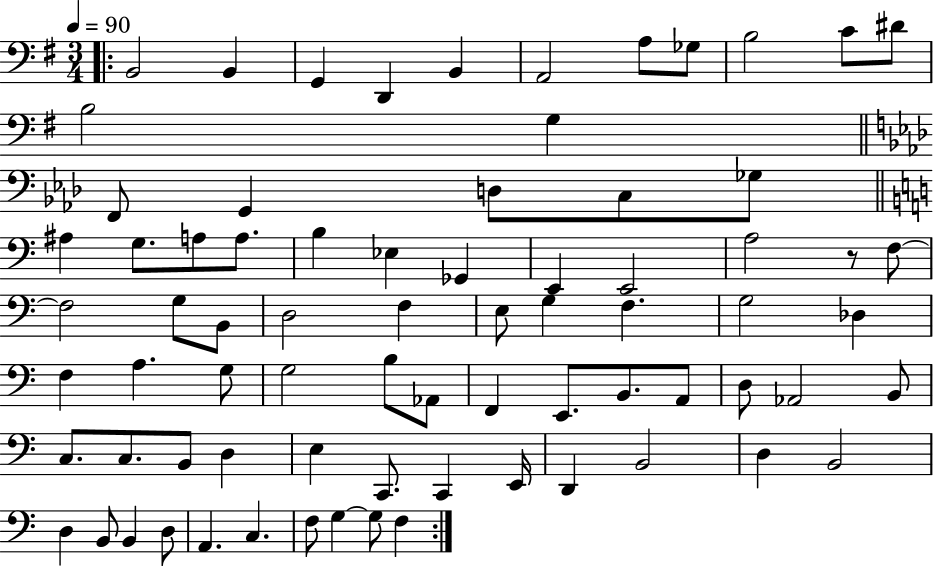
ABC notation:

X:1
T:
M:3/4
L:1/8
Q:1/4=90
K:G clef=bass
|: B,,4 B,,2 | G,,2 D,,2 B,,2 | A,,4 A, _G, | B,4 C ^D |
B,4 G,2 ||
K:Ab clef=bass
F,, G,,2 =D, C, _G, ||
K:Am clef=bass
^A,2 G,3/2 =A, =A,3/2 | B,2 _E,2 _G,,2 | E,,2 E,,4 | A,4 z F,- |
F,4 G, B,, | D,4 F,2 | E, G,2 F,3 | G,4 _D,2 |
F,2 A,3 G, | G,4 B, _A,, | F,,2 E,,3/2 B,,3/2 A,, | D, _A,,4 B,, |
C,3/2 C,3/2 B,, D,2 | E,2 C,,3/2 C,,2 E,,/2 | D,,2 B,,4 | D,2 B,,4 |
D,2 B,, B,,2 D, | A,,3 C,3 | F, G,2- G, F,2 :|